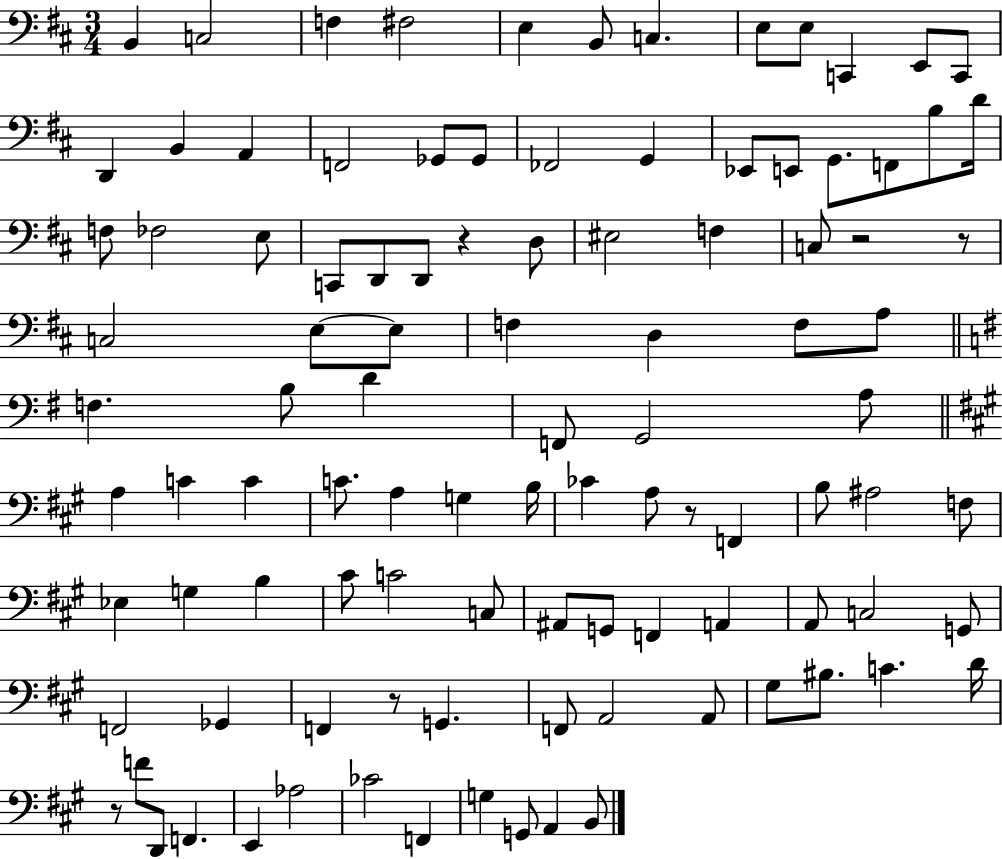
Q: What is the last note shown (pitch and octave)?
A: B2